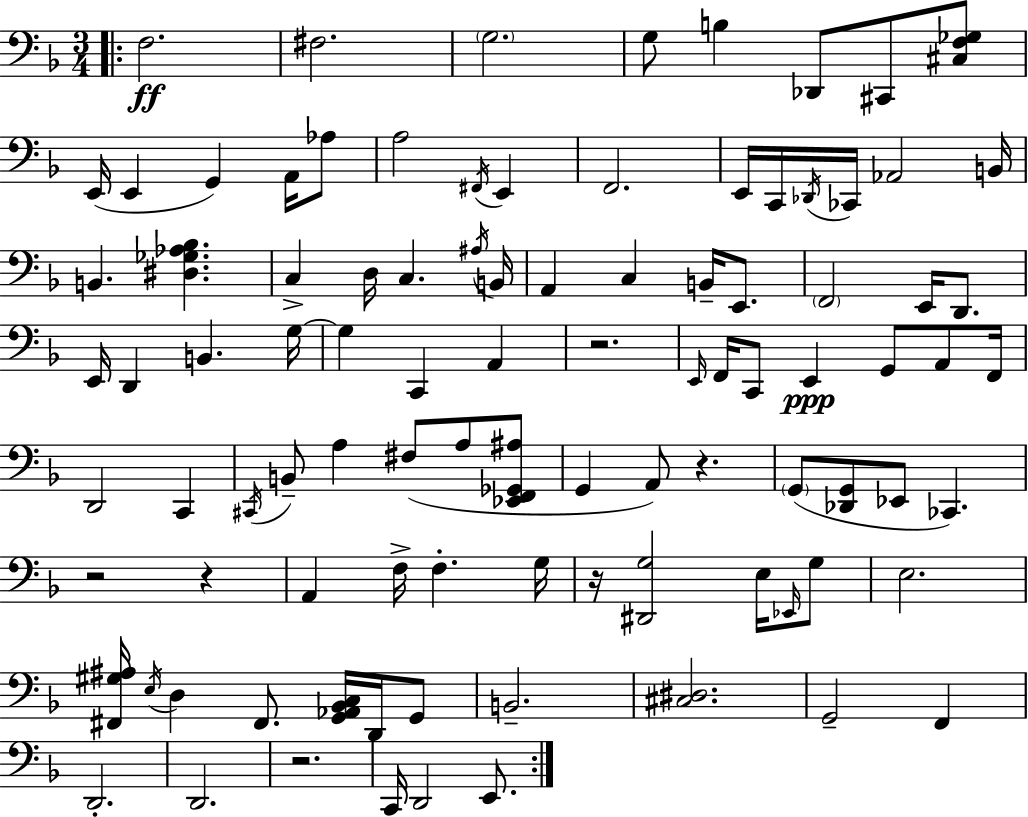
{
  \clef bass
  \numericTimeSignature
  \time 3/4
  \key f \major
  \repeat volta 2 { \bar ".|:" f2.\ff | fis2. | \parenthesize g2. | g8 b4 des,8 cis,8 <cis f ges>8 | \break e,16( e,4 g,4) a,16 aes8 | a2 \acciaccatura { fis,16 } e,4 | f,2. | e,16 c,16 \acciaccatura { des,16 } ces,16 aes,2 b,16 | \break b,4. <dis ges aes bes>4. | c4-> d16 c4. \acciaccatura { ais16 } b,16 | a,4 c4 b,16-- e,8. | \parenthesize f,2 e,16 d,8. | \break e,16 d,4 b,4. g16~ | g4 c,4 a,4 | r2. | \grace { e,16 } f,16 c,8 e,4\ppp g,8 a,8 f,16 | \break d,2 c,4 | \acciaccatura { cis,16 } b,8-- a4 fis8( a8 <ees, f, ges, ais>8 | g,4 a,8) r4. | \parenthesize g,8( <des, g,>8 ees,8 ces,4.) | \break r2 r4 | a,4 f16-> f4.-. g16 | r16 <dis, g>2 e16 \grace { ees,16 } g8 | e2. | \break <fis, gis ais>16 \acciaccatura { e16 } d4 fis,8. <g, aes, bes, c>16 d,16 g,8 | b,2.-- | <cis dis>2. | g,2-- f,4 | \break d,2.-. | d,2. | r2. | c,16 d,2 e,8. | \break }
}